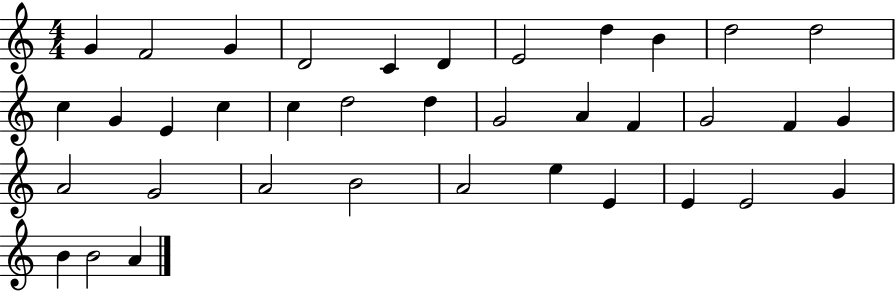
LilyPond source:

{
  \clef treble
  \numericTimeSignature
  \time 4/4
  \key c \major
  g'4 f'2 g'4 | d'2 c'4 d'4 | e'2 d''4 b'4 | d''2 d''2 | \break c''4 g'4 e'4 c''4 | c''4 d''2 d''4 | g'2 a'4 f'4 | g'2 f'4 g'4 | \break a'2 g'2 | a'2 b'2 | a'2 e''4 e'4 | e'4 e'2 g'4 | \break b'4 b'2 a'4 | \bar "|."
}